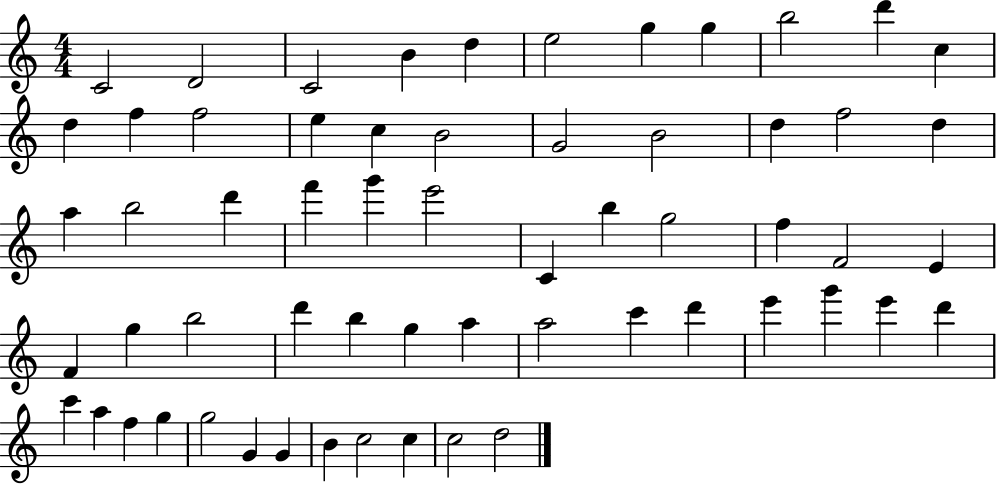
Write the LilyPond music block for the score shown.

{
  \clef treble
  \numericTimeSignature
  \time 4/4
  \key c \major
  c'2 d'2 | c'2 b'4 d''4 | e''2 g''4 g''4 | b''2 d'''4 c''4 | \break d''4 f''4 f''2 | e''4 c''4 b'2 | g'2 b'2 | d''4 f''2 d''4 | \break a''4 b''2 d'''4 | f'''4 g'''4 e'''2 | c'4 b''4 g''2 | f''4 f'2 e'4 | \break f'4 g''4 b''2 | d'''4 b''4 g''4 a''4 | a''2 c'''4 d'''4 | e'''4 g'''4 e'''4 d'''4 | \break c'''4 a''4 f''4 g''4 | g''2 g'4 g'4 | b'4 c''2 c''4 | c''2 d''2 | \break \bar "|."
}